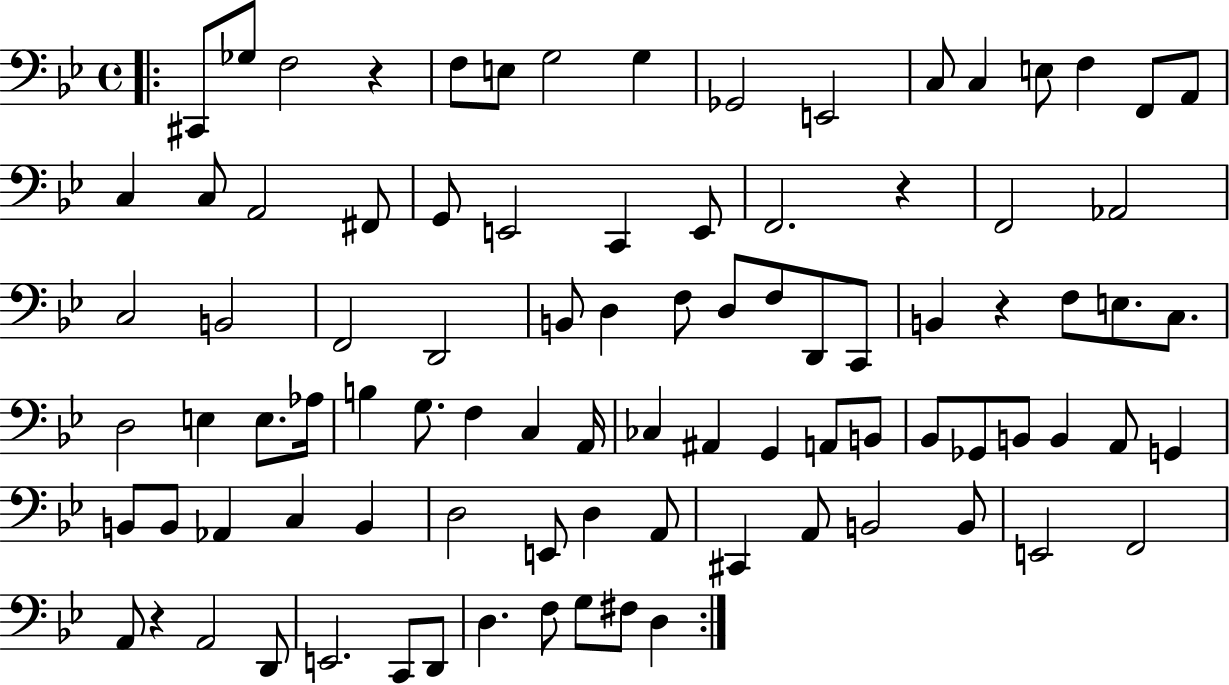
X:1
T:
M:C
L:1/8
K:Bb clef=bass
|: ^C,, _G, F,4 z2 | F, =E, G,4 G,2 | _G,,4 =E,,4 | C, C,2 =E, F,2 F,, A,, |
C,2 C, A,,4 ^F,, | G,, =E,,4 C,,2 =E,, | F,,6 z2 | F,,4 _A,,4 |
C,4 =B,,4 | F,,4 D,,4 | =B,, D,2 F, D, F, D,, C,, | =B,,2 z2 F, =E,3/2 C,3/2 |
D,4 =E,2 =E,3/2 _A,/2 | =B,2 G,3/2 F,2 C,2 A,,/2 | _C,2 ^A,,2 G,,2 =A,, =B,, | B,, _G,, =B,, =B,,2 A,, =G,,2 |
=B,, =B,, _A,,2 C,2 =B,,2 | D,4 =E,, D,2 A,, | ^C,,2 A,, =B,,4 =B,, | =E,,4 F,,4 |
A,, z2 A,,4 D,, | =E,,6 C,, D,, | D,3 F, G, ^F, D,2 :|